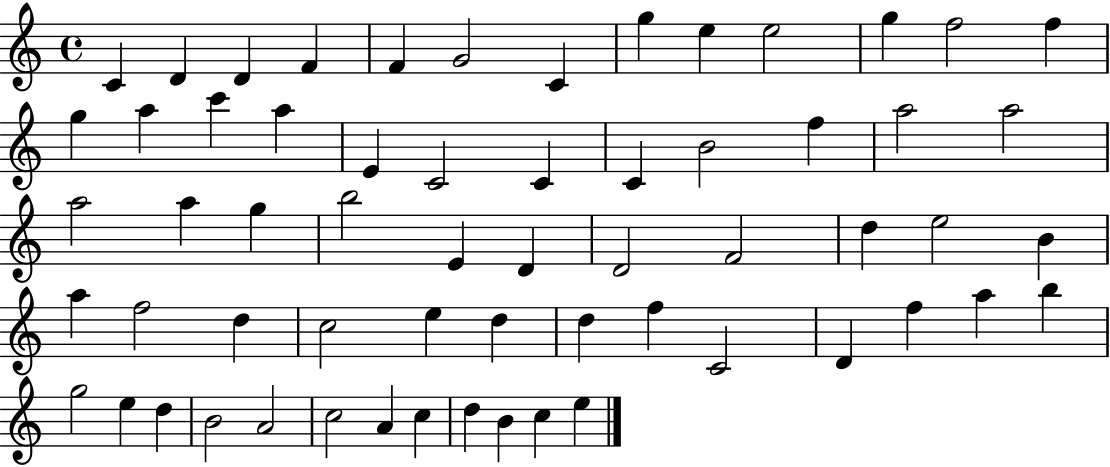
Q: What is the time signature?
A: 4/4